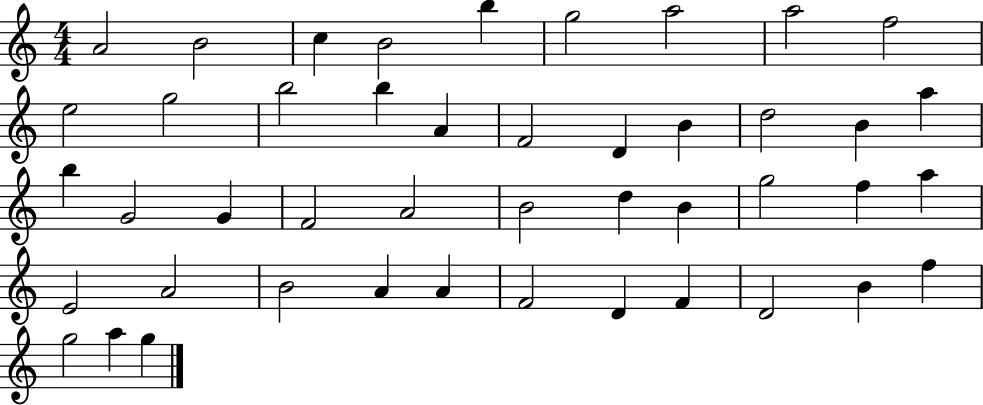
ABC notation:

X:1
T:
M:4/4
L:1/8
K:C
A4 B4 | c2 B4 b2 | g4 a4 | a4 f4 |
e4 g4 | b4 b2 A2 | F4 D2 B2 | d4 B2 a2 |
b2 G4 G2 | F4 A4 | B4 d2 B2 | g4 f2 a2 |
E4 A4 | B4 A2 A2 | F4 D2 F2 | D4 B2 f2 |
g4 a2 g2 |]